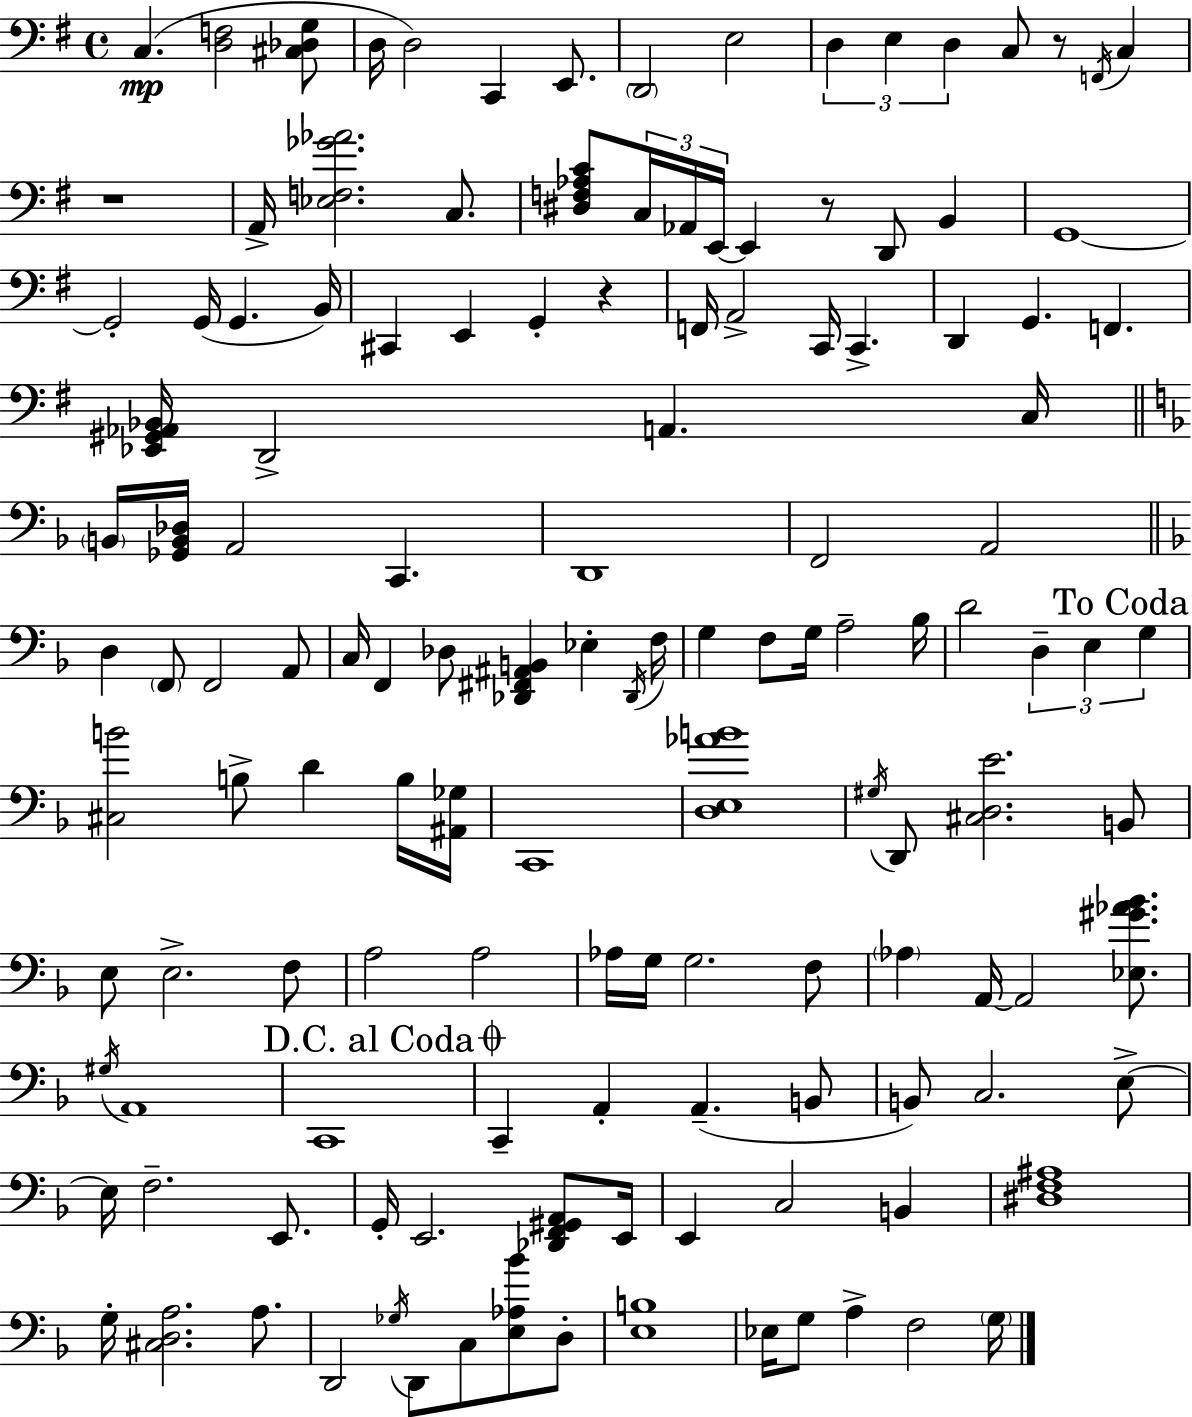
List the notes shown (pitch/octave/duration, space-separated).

C3/q. [D3,F3]/h [C#3,Db3,G3]/e D3/s D3/h C2/q E2/e. D2/h E3/h 3(D3/q E3/q D3/q) C3/e R/e {F2/s} C3/q R/w A2/s [Eb3,F3,Gb4,Ab4]/h. C3/e. [D#3,F3,Ab3,C4]/e 3(C3/s Ab2/s E2/s) E2/q R/e D2/e B2/q G2/w G2/h G2/s G2/q. B2/s C#2/q E2/q G2/q R/q F2/s A2/h C2/s C2/q. D2/q G2/q. F2/q. [Eb2,G#2,Ab2,Bb2]/s D2/h A2/q. C3/s B2/s [Gb2,B2,Db3]/s A2/h C2/q. D2/w F2/h A2/h D3/q F2/e F2/h A2/e C3/s F2/q Db3/e [Db2,F#2,A#2,B2]/q Eb3/q {Db2/s} F3/s G3/q F3/e G3/s A3/h Bb3/s D4/h 3(D3/q E3/q G3/q) [C#3,B4]/h B3/e D4/q B3/s [A#2,Gb3]/s C2/w [D3,E3,Ab4,B4]/w {G#3/s} D2/e [C#3,D3,E4]/h. B2/e E3/e E3/h. F3/e A3/h A3/h Ab3/s G3/s G3/h. F3/e Ab3/q A2/s A2/h [Eb3,G#4,Ab4,Bb4]/e. {G#3/s} A2/w C2/w C2/q A2/q A2/q. B2/e B2/e C3/h. E3/e E3/s F3/h. E2/e. G2/s E2/h. [Db2,F2,G#2,A2]/e E2/s E2/q C3/h B2/q [D#3,F3,A#3]/w G3/s [C#3,D3,A3]/h. A3/e. D2/h {Gb3/s} D2/e C3/e [E3,Ab3,Bb4]/e D3/e [E3,B3]/w Eb3/s G3/e A3/q F3/h G3/s